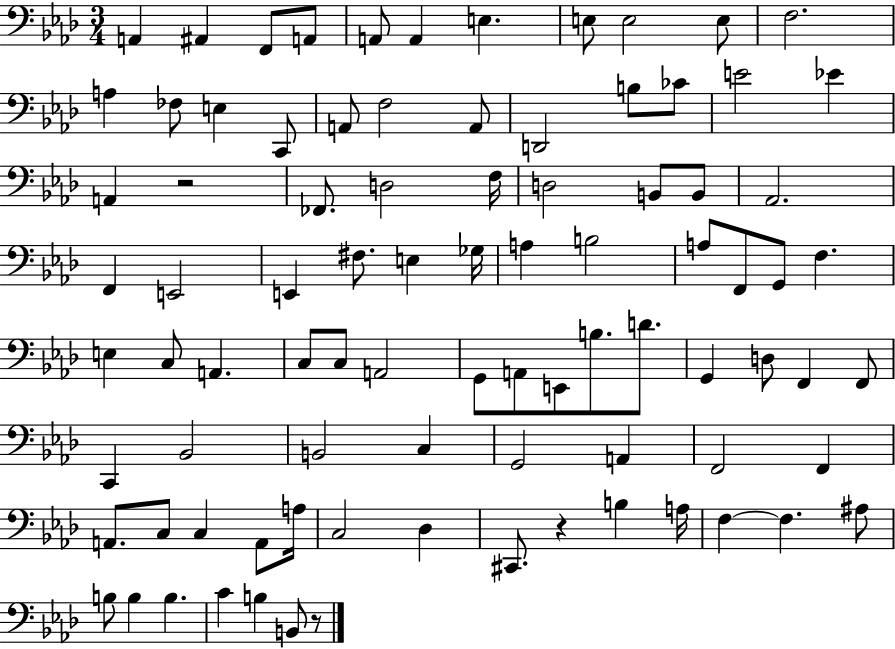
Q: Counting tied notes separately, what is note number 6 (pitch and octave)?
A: A2